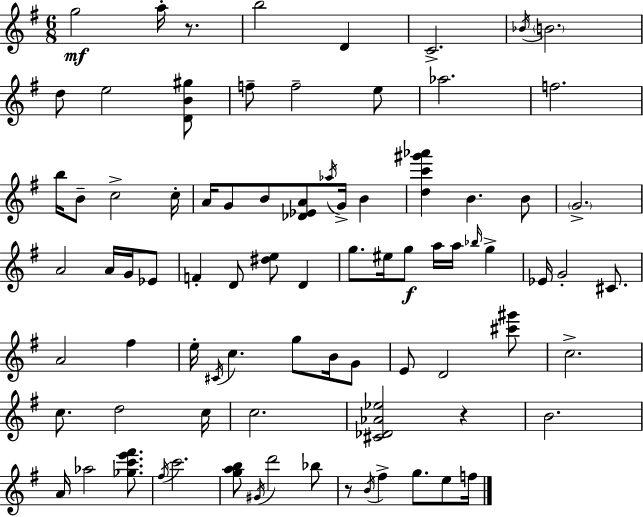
G5/h A5/s R/e. B5/h D4/q C4/h. {Bb4/s} B4/h. D5/e E5/h [D4,B4,G#5]/e F5/e F5/h E5/e Ab5/h. F5/h. B5/s B4/e C5/h C5/s A4/s G4/e B4/e [Db4,Eb4,A4]/e {Ab5/s} G4/s B4/q [D5,C6,G#6,Ab6]/q B4/q. B4/e G4/h. A4/h A4/s G4/s Eb4/e F4/q D4/e [D#5,E5]/e D4/q G5/e. E#5/s G5/e A5/s A5/s {Bb5/s} G5/q Eb4/s G4/h C#4/e. A4/h F#5/q E5/s {C#4/s} C5/q. G5/e B4/s G4/e E4/e D4/h [C#6,G#6]/e C5/h. C5/e. D5/h C5/s C5/h. [C#4,Db4,Ab4,Eb5]/h R/q B4/h. A4/s Ab5/h [Gb5,C6,E6,F#6]/e. {F#5/s} C6/h. [G5,A5,B5]/e {G#4/s} D6/h Bb5/e R/e {B4/s} F#5/q G5/e. E5/e F5/s